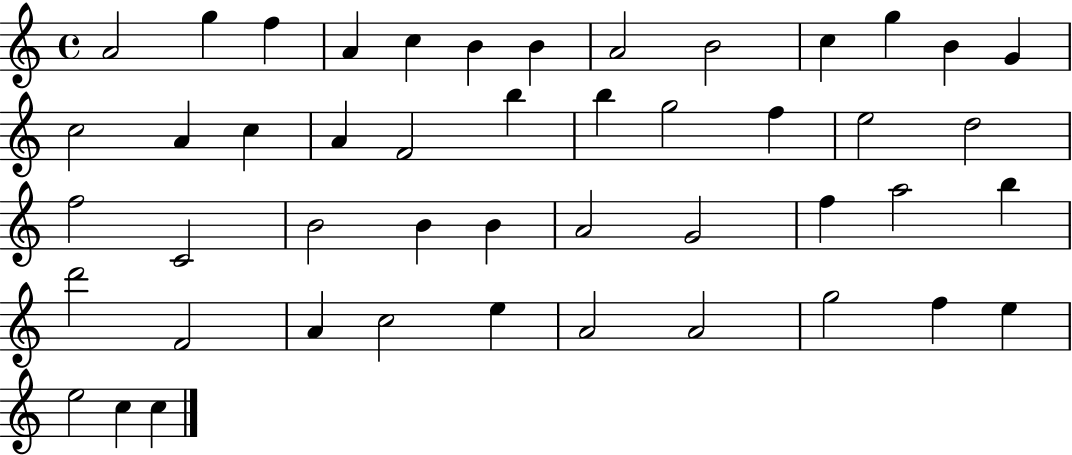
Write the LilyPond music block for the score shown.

{
  \clef treble
  \time 4/4
  \defaultTimeSignature
  \key c \major
  a'2 g''4 f''4 | a'4 c''4 b'4 b'4 | a'2 b'2 | c''4 g''4 b'4 g'4 | \break c''2 a'4 c''4 | a'4 f'2 b''4 | b''4 g''2 f''4 | e''2 d''2 | \break f''2 c'2 | b'2 b'4 b'4 | a'2 g'2 | f''4 a''2 b''4 | \break d'''2 f'2 | a'4 c''2 e''4 | a'2 a'2 | g''2 f''4 e''4 | \break e''2 c''4 c''4 | \bar "|."
}